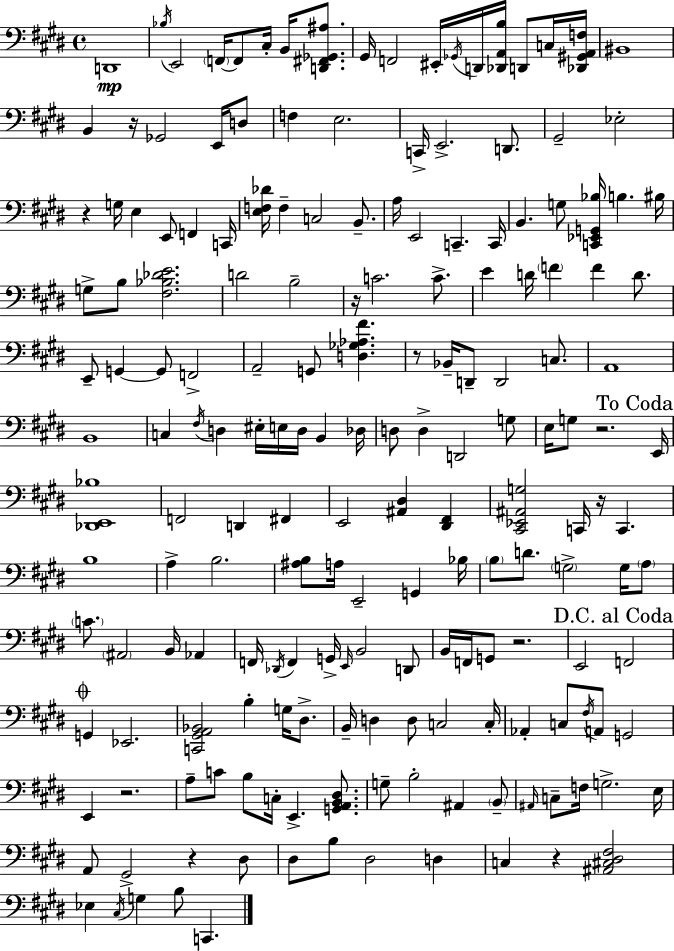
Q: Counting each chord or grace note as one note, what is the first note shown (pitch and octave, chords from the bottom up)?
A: D2